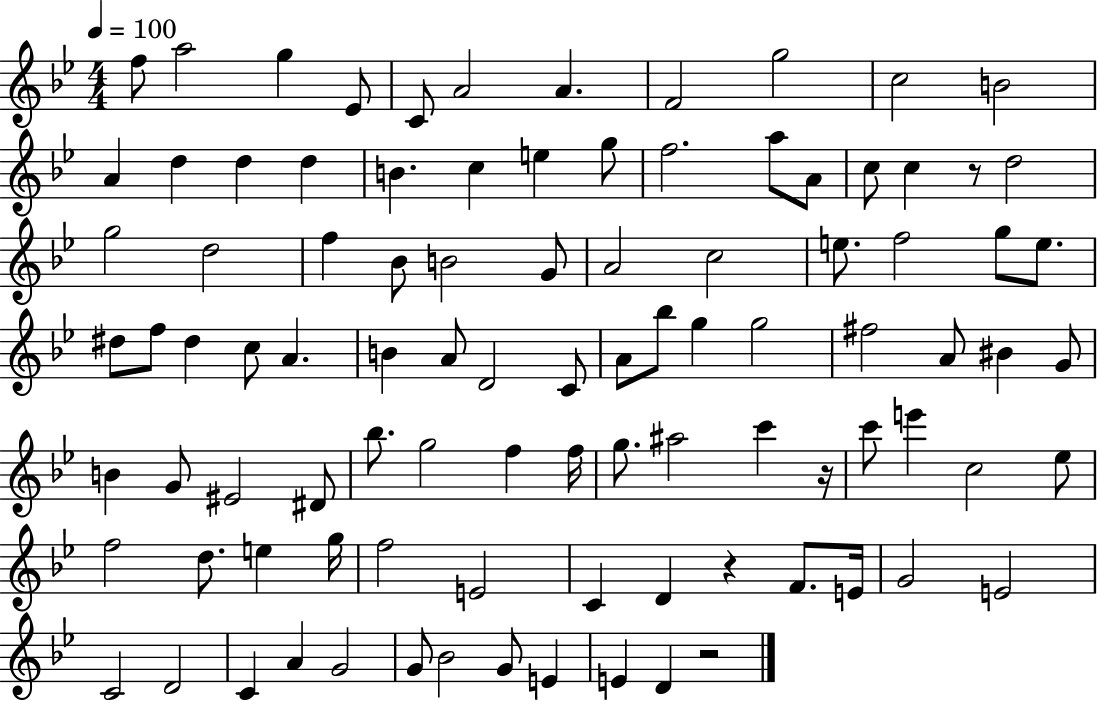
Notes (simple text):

F5/e A5/h G5/q Eb4/e C4/e A4/h A4/q. F4/h G5/h C5/h B4/h A4/q D5/q D5/q D5/q B4/q. C5/q E5/q G5/e F5/h. A5/e A4/e C5/e C5/q R/e D5/h G5/h D5/h F5/q Bb4/e B4/h G4/e A4/h C5/h E5/e. F5/h G5/e E5/e. D#5/e F5/e D#5/q C5/e A4/q. B4/q A4/e D4/h C4/e A4/e Bb5/e G5/q G5/h F#5/h A4/e B#4/q G4/e B4/q G4/e E#4/h D#4/e Bb5/e. G5/h F5/q F5/s G5/e. A#5/h C6/q R/s C6/e E6/q C5/h Eb5/e F5/h D5/e. E5/q G5/s F5/h E4/h C4/q D4/q R/q F4/e. E4/s G4/h E4/h C4/h D4/h C4/q A4/q G4/h G4/e Bb4/h G4/e E4/q E4/q D4/q R/h